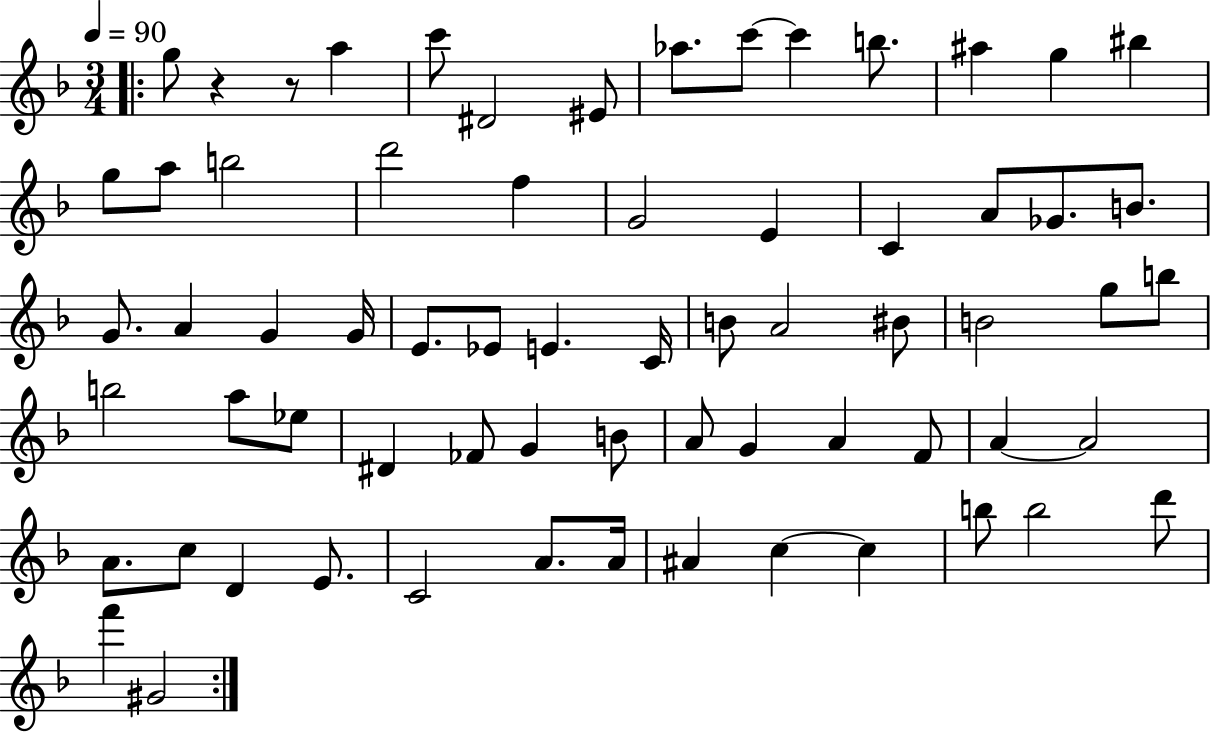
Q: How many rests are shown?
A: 2